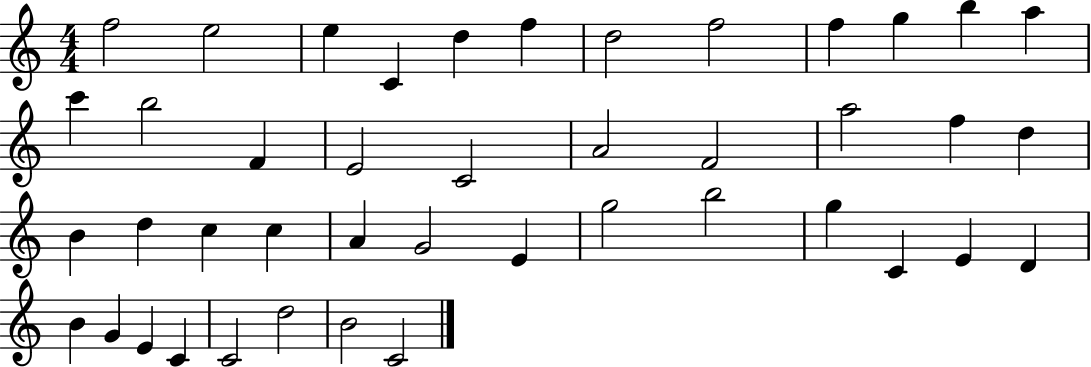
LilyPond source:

{
  \clef treble
  \numericTimeSignature
  \time 4/4
  \key c \major
  f''2 e''2 | e''4 c'4 d''4 f''4 | d''2 f''2 | f''4 g''4 b''4 a''4 | \break c'''4 b''2 f'4 | e'2 c'2 | a'2 f'2 | a''2 f''4 d''4 | \break b'4 d''4 c''4 c''4 | a'4 g'2 e'4 | g''2 b''2 | g''4 c'4 e'4 d'4 | \break b'4 g'4 e'4 c'4 | c'2 d''2 | b'2 c'2 | \bar "|."
}